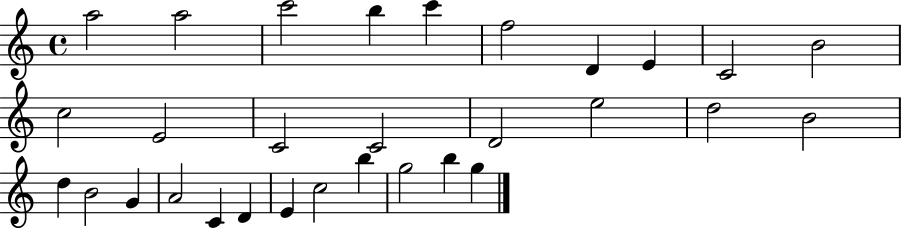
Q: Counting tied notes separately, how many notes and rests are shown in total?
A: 30